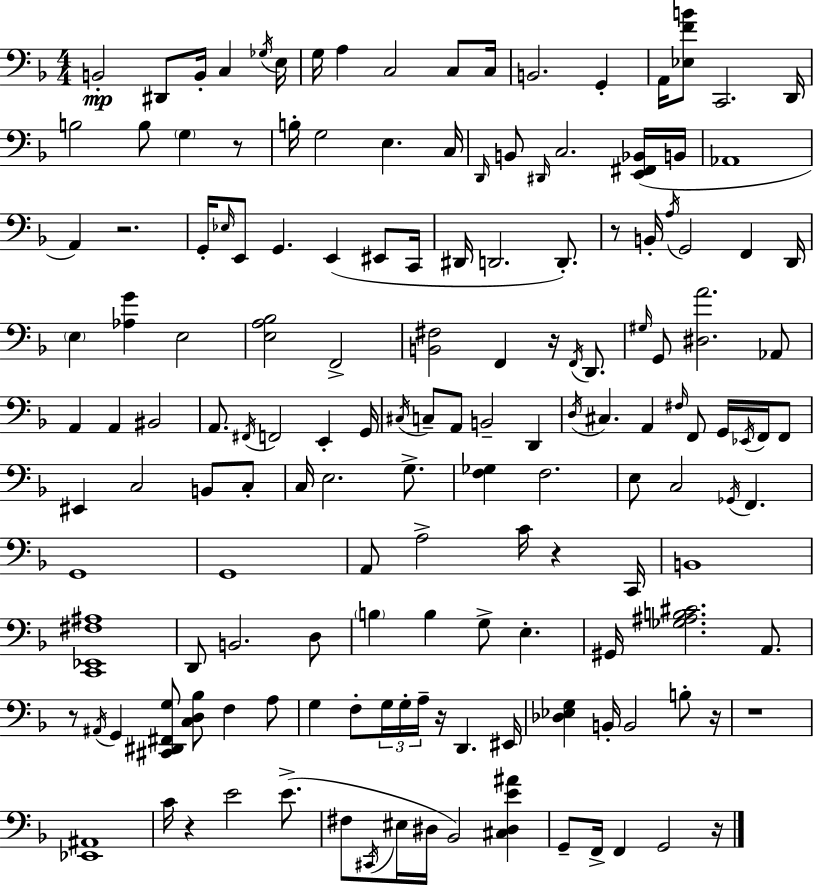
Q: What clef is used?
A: bass